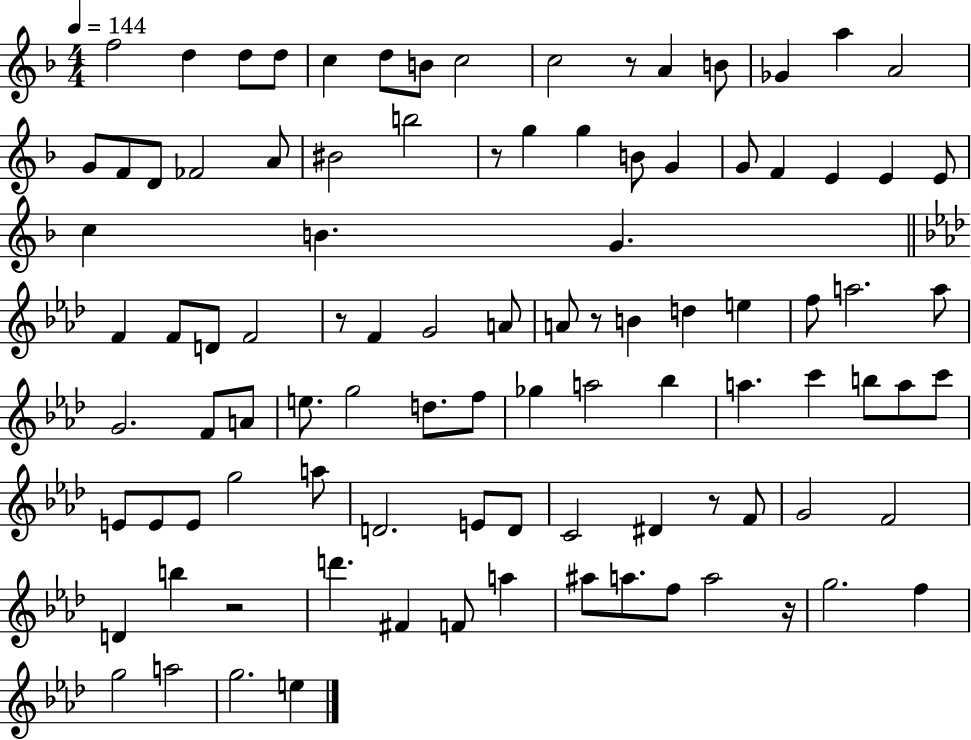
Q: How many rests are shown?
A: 7